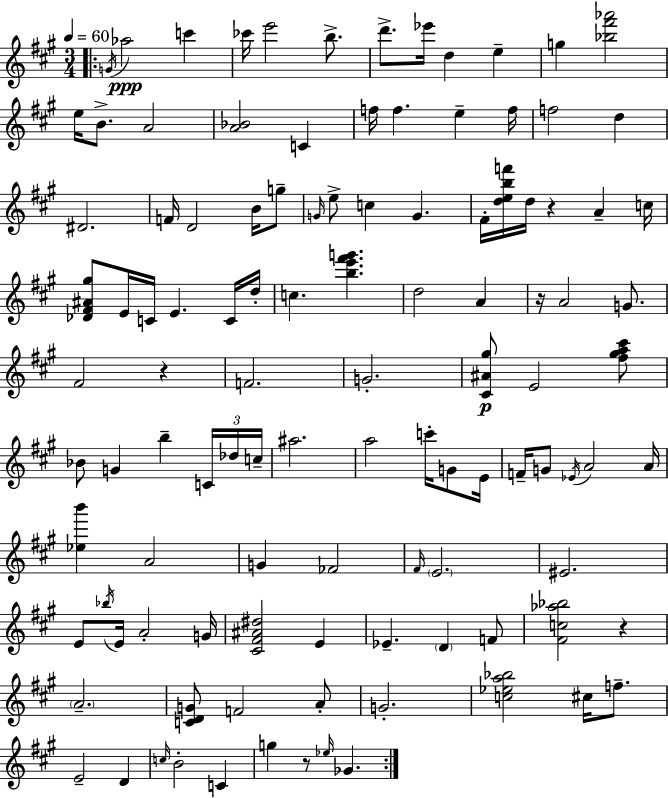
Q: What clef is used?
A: treble